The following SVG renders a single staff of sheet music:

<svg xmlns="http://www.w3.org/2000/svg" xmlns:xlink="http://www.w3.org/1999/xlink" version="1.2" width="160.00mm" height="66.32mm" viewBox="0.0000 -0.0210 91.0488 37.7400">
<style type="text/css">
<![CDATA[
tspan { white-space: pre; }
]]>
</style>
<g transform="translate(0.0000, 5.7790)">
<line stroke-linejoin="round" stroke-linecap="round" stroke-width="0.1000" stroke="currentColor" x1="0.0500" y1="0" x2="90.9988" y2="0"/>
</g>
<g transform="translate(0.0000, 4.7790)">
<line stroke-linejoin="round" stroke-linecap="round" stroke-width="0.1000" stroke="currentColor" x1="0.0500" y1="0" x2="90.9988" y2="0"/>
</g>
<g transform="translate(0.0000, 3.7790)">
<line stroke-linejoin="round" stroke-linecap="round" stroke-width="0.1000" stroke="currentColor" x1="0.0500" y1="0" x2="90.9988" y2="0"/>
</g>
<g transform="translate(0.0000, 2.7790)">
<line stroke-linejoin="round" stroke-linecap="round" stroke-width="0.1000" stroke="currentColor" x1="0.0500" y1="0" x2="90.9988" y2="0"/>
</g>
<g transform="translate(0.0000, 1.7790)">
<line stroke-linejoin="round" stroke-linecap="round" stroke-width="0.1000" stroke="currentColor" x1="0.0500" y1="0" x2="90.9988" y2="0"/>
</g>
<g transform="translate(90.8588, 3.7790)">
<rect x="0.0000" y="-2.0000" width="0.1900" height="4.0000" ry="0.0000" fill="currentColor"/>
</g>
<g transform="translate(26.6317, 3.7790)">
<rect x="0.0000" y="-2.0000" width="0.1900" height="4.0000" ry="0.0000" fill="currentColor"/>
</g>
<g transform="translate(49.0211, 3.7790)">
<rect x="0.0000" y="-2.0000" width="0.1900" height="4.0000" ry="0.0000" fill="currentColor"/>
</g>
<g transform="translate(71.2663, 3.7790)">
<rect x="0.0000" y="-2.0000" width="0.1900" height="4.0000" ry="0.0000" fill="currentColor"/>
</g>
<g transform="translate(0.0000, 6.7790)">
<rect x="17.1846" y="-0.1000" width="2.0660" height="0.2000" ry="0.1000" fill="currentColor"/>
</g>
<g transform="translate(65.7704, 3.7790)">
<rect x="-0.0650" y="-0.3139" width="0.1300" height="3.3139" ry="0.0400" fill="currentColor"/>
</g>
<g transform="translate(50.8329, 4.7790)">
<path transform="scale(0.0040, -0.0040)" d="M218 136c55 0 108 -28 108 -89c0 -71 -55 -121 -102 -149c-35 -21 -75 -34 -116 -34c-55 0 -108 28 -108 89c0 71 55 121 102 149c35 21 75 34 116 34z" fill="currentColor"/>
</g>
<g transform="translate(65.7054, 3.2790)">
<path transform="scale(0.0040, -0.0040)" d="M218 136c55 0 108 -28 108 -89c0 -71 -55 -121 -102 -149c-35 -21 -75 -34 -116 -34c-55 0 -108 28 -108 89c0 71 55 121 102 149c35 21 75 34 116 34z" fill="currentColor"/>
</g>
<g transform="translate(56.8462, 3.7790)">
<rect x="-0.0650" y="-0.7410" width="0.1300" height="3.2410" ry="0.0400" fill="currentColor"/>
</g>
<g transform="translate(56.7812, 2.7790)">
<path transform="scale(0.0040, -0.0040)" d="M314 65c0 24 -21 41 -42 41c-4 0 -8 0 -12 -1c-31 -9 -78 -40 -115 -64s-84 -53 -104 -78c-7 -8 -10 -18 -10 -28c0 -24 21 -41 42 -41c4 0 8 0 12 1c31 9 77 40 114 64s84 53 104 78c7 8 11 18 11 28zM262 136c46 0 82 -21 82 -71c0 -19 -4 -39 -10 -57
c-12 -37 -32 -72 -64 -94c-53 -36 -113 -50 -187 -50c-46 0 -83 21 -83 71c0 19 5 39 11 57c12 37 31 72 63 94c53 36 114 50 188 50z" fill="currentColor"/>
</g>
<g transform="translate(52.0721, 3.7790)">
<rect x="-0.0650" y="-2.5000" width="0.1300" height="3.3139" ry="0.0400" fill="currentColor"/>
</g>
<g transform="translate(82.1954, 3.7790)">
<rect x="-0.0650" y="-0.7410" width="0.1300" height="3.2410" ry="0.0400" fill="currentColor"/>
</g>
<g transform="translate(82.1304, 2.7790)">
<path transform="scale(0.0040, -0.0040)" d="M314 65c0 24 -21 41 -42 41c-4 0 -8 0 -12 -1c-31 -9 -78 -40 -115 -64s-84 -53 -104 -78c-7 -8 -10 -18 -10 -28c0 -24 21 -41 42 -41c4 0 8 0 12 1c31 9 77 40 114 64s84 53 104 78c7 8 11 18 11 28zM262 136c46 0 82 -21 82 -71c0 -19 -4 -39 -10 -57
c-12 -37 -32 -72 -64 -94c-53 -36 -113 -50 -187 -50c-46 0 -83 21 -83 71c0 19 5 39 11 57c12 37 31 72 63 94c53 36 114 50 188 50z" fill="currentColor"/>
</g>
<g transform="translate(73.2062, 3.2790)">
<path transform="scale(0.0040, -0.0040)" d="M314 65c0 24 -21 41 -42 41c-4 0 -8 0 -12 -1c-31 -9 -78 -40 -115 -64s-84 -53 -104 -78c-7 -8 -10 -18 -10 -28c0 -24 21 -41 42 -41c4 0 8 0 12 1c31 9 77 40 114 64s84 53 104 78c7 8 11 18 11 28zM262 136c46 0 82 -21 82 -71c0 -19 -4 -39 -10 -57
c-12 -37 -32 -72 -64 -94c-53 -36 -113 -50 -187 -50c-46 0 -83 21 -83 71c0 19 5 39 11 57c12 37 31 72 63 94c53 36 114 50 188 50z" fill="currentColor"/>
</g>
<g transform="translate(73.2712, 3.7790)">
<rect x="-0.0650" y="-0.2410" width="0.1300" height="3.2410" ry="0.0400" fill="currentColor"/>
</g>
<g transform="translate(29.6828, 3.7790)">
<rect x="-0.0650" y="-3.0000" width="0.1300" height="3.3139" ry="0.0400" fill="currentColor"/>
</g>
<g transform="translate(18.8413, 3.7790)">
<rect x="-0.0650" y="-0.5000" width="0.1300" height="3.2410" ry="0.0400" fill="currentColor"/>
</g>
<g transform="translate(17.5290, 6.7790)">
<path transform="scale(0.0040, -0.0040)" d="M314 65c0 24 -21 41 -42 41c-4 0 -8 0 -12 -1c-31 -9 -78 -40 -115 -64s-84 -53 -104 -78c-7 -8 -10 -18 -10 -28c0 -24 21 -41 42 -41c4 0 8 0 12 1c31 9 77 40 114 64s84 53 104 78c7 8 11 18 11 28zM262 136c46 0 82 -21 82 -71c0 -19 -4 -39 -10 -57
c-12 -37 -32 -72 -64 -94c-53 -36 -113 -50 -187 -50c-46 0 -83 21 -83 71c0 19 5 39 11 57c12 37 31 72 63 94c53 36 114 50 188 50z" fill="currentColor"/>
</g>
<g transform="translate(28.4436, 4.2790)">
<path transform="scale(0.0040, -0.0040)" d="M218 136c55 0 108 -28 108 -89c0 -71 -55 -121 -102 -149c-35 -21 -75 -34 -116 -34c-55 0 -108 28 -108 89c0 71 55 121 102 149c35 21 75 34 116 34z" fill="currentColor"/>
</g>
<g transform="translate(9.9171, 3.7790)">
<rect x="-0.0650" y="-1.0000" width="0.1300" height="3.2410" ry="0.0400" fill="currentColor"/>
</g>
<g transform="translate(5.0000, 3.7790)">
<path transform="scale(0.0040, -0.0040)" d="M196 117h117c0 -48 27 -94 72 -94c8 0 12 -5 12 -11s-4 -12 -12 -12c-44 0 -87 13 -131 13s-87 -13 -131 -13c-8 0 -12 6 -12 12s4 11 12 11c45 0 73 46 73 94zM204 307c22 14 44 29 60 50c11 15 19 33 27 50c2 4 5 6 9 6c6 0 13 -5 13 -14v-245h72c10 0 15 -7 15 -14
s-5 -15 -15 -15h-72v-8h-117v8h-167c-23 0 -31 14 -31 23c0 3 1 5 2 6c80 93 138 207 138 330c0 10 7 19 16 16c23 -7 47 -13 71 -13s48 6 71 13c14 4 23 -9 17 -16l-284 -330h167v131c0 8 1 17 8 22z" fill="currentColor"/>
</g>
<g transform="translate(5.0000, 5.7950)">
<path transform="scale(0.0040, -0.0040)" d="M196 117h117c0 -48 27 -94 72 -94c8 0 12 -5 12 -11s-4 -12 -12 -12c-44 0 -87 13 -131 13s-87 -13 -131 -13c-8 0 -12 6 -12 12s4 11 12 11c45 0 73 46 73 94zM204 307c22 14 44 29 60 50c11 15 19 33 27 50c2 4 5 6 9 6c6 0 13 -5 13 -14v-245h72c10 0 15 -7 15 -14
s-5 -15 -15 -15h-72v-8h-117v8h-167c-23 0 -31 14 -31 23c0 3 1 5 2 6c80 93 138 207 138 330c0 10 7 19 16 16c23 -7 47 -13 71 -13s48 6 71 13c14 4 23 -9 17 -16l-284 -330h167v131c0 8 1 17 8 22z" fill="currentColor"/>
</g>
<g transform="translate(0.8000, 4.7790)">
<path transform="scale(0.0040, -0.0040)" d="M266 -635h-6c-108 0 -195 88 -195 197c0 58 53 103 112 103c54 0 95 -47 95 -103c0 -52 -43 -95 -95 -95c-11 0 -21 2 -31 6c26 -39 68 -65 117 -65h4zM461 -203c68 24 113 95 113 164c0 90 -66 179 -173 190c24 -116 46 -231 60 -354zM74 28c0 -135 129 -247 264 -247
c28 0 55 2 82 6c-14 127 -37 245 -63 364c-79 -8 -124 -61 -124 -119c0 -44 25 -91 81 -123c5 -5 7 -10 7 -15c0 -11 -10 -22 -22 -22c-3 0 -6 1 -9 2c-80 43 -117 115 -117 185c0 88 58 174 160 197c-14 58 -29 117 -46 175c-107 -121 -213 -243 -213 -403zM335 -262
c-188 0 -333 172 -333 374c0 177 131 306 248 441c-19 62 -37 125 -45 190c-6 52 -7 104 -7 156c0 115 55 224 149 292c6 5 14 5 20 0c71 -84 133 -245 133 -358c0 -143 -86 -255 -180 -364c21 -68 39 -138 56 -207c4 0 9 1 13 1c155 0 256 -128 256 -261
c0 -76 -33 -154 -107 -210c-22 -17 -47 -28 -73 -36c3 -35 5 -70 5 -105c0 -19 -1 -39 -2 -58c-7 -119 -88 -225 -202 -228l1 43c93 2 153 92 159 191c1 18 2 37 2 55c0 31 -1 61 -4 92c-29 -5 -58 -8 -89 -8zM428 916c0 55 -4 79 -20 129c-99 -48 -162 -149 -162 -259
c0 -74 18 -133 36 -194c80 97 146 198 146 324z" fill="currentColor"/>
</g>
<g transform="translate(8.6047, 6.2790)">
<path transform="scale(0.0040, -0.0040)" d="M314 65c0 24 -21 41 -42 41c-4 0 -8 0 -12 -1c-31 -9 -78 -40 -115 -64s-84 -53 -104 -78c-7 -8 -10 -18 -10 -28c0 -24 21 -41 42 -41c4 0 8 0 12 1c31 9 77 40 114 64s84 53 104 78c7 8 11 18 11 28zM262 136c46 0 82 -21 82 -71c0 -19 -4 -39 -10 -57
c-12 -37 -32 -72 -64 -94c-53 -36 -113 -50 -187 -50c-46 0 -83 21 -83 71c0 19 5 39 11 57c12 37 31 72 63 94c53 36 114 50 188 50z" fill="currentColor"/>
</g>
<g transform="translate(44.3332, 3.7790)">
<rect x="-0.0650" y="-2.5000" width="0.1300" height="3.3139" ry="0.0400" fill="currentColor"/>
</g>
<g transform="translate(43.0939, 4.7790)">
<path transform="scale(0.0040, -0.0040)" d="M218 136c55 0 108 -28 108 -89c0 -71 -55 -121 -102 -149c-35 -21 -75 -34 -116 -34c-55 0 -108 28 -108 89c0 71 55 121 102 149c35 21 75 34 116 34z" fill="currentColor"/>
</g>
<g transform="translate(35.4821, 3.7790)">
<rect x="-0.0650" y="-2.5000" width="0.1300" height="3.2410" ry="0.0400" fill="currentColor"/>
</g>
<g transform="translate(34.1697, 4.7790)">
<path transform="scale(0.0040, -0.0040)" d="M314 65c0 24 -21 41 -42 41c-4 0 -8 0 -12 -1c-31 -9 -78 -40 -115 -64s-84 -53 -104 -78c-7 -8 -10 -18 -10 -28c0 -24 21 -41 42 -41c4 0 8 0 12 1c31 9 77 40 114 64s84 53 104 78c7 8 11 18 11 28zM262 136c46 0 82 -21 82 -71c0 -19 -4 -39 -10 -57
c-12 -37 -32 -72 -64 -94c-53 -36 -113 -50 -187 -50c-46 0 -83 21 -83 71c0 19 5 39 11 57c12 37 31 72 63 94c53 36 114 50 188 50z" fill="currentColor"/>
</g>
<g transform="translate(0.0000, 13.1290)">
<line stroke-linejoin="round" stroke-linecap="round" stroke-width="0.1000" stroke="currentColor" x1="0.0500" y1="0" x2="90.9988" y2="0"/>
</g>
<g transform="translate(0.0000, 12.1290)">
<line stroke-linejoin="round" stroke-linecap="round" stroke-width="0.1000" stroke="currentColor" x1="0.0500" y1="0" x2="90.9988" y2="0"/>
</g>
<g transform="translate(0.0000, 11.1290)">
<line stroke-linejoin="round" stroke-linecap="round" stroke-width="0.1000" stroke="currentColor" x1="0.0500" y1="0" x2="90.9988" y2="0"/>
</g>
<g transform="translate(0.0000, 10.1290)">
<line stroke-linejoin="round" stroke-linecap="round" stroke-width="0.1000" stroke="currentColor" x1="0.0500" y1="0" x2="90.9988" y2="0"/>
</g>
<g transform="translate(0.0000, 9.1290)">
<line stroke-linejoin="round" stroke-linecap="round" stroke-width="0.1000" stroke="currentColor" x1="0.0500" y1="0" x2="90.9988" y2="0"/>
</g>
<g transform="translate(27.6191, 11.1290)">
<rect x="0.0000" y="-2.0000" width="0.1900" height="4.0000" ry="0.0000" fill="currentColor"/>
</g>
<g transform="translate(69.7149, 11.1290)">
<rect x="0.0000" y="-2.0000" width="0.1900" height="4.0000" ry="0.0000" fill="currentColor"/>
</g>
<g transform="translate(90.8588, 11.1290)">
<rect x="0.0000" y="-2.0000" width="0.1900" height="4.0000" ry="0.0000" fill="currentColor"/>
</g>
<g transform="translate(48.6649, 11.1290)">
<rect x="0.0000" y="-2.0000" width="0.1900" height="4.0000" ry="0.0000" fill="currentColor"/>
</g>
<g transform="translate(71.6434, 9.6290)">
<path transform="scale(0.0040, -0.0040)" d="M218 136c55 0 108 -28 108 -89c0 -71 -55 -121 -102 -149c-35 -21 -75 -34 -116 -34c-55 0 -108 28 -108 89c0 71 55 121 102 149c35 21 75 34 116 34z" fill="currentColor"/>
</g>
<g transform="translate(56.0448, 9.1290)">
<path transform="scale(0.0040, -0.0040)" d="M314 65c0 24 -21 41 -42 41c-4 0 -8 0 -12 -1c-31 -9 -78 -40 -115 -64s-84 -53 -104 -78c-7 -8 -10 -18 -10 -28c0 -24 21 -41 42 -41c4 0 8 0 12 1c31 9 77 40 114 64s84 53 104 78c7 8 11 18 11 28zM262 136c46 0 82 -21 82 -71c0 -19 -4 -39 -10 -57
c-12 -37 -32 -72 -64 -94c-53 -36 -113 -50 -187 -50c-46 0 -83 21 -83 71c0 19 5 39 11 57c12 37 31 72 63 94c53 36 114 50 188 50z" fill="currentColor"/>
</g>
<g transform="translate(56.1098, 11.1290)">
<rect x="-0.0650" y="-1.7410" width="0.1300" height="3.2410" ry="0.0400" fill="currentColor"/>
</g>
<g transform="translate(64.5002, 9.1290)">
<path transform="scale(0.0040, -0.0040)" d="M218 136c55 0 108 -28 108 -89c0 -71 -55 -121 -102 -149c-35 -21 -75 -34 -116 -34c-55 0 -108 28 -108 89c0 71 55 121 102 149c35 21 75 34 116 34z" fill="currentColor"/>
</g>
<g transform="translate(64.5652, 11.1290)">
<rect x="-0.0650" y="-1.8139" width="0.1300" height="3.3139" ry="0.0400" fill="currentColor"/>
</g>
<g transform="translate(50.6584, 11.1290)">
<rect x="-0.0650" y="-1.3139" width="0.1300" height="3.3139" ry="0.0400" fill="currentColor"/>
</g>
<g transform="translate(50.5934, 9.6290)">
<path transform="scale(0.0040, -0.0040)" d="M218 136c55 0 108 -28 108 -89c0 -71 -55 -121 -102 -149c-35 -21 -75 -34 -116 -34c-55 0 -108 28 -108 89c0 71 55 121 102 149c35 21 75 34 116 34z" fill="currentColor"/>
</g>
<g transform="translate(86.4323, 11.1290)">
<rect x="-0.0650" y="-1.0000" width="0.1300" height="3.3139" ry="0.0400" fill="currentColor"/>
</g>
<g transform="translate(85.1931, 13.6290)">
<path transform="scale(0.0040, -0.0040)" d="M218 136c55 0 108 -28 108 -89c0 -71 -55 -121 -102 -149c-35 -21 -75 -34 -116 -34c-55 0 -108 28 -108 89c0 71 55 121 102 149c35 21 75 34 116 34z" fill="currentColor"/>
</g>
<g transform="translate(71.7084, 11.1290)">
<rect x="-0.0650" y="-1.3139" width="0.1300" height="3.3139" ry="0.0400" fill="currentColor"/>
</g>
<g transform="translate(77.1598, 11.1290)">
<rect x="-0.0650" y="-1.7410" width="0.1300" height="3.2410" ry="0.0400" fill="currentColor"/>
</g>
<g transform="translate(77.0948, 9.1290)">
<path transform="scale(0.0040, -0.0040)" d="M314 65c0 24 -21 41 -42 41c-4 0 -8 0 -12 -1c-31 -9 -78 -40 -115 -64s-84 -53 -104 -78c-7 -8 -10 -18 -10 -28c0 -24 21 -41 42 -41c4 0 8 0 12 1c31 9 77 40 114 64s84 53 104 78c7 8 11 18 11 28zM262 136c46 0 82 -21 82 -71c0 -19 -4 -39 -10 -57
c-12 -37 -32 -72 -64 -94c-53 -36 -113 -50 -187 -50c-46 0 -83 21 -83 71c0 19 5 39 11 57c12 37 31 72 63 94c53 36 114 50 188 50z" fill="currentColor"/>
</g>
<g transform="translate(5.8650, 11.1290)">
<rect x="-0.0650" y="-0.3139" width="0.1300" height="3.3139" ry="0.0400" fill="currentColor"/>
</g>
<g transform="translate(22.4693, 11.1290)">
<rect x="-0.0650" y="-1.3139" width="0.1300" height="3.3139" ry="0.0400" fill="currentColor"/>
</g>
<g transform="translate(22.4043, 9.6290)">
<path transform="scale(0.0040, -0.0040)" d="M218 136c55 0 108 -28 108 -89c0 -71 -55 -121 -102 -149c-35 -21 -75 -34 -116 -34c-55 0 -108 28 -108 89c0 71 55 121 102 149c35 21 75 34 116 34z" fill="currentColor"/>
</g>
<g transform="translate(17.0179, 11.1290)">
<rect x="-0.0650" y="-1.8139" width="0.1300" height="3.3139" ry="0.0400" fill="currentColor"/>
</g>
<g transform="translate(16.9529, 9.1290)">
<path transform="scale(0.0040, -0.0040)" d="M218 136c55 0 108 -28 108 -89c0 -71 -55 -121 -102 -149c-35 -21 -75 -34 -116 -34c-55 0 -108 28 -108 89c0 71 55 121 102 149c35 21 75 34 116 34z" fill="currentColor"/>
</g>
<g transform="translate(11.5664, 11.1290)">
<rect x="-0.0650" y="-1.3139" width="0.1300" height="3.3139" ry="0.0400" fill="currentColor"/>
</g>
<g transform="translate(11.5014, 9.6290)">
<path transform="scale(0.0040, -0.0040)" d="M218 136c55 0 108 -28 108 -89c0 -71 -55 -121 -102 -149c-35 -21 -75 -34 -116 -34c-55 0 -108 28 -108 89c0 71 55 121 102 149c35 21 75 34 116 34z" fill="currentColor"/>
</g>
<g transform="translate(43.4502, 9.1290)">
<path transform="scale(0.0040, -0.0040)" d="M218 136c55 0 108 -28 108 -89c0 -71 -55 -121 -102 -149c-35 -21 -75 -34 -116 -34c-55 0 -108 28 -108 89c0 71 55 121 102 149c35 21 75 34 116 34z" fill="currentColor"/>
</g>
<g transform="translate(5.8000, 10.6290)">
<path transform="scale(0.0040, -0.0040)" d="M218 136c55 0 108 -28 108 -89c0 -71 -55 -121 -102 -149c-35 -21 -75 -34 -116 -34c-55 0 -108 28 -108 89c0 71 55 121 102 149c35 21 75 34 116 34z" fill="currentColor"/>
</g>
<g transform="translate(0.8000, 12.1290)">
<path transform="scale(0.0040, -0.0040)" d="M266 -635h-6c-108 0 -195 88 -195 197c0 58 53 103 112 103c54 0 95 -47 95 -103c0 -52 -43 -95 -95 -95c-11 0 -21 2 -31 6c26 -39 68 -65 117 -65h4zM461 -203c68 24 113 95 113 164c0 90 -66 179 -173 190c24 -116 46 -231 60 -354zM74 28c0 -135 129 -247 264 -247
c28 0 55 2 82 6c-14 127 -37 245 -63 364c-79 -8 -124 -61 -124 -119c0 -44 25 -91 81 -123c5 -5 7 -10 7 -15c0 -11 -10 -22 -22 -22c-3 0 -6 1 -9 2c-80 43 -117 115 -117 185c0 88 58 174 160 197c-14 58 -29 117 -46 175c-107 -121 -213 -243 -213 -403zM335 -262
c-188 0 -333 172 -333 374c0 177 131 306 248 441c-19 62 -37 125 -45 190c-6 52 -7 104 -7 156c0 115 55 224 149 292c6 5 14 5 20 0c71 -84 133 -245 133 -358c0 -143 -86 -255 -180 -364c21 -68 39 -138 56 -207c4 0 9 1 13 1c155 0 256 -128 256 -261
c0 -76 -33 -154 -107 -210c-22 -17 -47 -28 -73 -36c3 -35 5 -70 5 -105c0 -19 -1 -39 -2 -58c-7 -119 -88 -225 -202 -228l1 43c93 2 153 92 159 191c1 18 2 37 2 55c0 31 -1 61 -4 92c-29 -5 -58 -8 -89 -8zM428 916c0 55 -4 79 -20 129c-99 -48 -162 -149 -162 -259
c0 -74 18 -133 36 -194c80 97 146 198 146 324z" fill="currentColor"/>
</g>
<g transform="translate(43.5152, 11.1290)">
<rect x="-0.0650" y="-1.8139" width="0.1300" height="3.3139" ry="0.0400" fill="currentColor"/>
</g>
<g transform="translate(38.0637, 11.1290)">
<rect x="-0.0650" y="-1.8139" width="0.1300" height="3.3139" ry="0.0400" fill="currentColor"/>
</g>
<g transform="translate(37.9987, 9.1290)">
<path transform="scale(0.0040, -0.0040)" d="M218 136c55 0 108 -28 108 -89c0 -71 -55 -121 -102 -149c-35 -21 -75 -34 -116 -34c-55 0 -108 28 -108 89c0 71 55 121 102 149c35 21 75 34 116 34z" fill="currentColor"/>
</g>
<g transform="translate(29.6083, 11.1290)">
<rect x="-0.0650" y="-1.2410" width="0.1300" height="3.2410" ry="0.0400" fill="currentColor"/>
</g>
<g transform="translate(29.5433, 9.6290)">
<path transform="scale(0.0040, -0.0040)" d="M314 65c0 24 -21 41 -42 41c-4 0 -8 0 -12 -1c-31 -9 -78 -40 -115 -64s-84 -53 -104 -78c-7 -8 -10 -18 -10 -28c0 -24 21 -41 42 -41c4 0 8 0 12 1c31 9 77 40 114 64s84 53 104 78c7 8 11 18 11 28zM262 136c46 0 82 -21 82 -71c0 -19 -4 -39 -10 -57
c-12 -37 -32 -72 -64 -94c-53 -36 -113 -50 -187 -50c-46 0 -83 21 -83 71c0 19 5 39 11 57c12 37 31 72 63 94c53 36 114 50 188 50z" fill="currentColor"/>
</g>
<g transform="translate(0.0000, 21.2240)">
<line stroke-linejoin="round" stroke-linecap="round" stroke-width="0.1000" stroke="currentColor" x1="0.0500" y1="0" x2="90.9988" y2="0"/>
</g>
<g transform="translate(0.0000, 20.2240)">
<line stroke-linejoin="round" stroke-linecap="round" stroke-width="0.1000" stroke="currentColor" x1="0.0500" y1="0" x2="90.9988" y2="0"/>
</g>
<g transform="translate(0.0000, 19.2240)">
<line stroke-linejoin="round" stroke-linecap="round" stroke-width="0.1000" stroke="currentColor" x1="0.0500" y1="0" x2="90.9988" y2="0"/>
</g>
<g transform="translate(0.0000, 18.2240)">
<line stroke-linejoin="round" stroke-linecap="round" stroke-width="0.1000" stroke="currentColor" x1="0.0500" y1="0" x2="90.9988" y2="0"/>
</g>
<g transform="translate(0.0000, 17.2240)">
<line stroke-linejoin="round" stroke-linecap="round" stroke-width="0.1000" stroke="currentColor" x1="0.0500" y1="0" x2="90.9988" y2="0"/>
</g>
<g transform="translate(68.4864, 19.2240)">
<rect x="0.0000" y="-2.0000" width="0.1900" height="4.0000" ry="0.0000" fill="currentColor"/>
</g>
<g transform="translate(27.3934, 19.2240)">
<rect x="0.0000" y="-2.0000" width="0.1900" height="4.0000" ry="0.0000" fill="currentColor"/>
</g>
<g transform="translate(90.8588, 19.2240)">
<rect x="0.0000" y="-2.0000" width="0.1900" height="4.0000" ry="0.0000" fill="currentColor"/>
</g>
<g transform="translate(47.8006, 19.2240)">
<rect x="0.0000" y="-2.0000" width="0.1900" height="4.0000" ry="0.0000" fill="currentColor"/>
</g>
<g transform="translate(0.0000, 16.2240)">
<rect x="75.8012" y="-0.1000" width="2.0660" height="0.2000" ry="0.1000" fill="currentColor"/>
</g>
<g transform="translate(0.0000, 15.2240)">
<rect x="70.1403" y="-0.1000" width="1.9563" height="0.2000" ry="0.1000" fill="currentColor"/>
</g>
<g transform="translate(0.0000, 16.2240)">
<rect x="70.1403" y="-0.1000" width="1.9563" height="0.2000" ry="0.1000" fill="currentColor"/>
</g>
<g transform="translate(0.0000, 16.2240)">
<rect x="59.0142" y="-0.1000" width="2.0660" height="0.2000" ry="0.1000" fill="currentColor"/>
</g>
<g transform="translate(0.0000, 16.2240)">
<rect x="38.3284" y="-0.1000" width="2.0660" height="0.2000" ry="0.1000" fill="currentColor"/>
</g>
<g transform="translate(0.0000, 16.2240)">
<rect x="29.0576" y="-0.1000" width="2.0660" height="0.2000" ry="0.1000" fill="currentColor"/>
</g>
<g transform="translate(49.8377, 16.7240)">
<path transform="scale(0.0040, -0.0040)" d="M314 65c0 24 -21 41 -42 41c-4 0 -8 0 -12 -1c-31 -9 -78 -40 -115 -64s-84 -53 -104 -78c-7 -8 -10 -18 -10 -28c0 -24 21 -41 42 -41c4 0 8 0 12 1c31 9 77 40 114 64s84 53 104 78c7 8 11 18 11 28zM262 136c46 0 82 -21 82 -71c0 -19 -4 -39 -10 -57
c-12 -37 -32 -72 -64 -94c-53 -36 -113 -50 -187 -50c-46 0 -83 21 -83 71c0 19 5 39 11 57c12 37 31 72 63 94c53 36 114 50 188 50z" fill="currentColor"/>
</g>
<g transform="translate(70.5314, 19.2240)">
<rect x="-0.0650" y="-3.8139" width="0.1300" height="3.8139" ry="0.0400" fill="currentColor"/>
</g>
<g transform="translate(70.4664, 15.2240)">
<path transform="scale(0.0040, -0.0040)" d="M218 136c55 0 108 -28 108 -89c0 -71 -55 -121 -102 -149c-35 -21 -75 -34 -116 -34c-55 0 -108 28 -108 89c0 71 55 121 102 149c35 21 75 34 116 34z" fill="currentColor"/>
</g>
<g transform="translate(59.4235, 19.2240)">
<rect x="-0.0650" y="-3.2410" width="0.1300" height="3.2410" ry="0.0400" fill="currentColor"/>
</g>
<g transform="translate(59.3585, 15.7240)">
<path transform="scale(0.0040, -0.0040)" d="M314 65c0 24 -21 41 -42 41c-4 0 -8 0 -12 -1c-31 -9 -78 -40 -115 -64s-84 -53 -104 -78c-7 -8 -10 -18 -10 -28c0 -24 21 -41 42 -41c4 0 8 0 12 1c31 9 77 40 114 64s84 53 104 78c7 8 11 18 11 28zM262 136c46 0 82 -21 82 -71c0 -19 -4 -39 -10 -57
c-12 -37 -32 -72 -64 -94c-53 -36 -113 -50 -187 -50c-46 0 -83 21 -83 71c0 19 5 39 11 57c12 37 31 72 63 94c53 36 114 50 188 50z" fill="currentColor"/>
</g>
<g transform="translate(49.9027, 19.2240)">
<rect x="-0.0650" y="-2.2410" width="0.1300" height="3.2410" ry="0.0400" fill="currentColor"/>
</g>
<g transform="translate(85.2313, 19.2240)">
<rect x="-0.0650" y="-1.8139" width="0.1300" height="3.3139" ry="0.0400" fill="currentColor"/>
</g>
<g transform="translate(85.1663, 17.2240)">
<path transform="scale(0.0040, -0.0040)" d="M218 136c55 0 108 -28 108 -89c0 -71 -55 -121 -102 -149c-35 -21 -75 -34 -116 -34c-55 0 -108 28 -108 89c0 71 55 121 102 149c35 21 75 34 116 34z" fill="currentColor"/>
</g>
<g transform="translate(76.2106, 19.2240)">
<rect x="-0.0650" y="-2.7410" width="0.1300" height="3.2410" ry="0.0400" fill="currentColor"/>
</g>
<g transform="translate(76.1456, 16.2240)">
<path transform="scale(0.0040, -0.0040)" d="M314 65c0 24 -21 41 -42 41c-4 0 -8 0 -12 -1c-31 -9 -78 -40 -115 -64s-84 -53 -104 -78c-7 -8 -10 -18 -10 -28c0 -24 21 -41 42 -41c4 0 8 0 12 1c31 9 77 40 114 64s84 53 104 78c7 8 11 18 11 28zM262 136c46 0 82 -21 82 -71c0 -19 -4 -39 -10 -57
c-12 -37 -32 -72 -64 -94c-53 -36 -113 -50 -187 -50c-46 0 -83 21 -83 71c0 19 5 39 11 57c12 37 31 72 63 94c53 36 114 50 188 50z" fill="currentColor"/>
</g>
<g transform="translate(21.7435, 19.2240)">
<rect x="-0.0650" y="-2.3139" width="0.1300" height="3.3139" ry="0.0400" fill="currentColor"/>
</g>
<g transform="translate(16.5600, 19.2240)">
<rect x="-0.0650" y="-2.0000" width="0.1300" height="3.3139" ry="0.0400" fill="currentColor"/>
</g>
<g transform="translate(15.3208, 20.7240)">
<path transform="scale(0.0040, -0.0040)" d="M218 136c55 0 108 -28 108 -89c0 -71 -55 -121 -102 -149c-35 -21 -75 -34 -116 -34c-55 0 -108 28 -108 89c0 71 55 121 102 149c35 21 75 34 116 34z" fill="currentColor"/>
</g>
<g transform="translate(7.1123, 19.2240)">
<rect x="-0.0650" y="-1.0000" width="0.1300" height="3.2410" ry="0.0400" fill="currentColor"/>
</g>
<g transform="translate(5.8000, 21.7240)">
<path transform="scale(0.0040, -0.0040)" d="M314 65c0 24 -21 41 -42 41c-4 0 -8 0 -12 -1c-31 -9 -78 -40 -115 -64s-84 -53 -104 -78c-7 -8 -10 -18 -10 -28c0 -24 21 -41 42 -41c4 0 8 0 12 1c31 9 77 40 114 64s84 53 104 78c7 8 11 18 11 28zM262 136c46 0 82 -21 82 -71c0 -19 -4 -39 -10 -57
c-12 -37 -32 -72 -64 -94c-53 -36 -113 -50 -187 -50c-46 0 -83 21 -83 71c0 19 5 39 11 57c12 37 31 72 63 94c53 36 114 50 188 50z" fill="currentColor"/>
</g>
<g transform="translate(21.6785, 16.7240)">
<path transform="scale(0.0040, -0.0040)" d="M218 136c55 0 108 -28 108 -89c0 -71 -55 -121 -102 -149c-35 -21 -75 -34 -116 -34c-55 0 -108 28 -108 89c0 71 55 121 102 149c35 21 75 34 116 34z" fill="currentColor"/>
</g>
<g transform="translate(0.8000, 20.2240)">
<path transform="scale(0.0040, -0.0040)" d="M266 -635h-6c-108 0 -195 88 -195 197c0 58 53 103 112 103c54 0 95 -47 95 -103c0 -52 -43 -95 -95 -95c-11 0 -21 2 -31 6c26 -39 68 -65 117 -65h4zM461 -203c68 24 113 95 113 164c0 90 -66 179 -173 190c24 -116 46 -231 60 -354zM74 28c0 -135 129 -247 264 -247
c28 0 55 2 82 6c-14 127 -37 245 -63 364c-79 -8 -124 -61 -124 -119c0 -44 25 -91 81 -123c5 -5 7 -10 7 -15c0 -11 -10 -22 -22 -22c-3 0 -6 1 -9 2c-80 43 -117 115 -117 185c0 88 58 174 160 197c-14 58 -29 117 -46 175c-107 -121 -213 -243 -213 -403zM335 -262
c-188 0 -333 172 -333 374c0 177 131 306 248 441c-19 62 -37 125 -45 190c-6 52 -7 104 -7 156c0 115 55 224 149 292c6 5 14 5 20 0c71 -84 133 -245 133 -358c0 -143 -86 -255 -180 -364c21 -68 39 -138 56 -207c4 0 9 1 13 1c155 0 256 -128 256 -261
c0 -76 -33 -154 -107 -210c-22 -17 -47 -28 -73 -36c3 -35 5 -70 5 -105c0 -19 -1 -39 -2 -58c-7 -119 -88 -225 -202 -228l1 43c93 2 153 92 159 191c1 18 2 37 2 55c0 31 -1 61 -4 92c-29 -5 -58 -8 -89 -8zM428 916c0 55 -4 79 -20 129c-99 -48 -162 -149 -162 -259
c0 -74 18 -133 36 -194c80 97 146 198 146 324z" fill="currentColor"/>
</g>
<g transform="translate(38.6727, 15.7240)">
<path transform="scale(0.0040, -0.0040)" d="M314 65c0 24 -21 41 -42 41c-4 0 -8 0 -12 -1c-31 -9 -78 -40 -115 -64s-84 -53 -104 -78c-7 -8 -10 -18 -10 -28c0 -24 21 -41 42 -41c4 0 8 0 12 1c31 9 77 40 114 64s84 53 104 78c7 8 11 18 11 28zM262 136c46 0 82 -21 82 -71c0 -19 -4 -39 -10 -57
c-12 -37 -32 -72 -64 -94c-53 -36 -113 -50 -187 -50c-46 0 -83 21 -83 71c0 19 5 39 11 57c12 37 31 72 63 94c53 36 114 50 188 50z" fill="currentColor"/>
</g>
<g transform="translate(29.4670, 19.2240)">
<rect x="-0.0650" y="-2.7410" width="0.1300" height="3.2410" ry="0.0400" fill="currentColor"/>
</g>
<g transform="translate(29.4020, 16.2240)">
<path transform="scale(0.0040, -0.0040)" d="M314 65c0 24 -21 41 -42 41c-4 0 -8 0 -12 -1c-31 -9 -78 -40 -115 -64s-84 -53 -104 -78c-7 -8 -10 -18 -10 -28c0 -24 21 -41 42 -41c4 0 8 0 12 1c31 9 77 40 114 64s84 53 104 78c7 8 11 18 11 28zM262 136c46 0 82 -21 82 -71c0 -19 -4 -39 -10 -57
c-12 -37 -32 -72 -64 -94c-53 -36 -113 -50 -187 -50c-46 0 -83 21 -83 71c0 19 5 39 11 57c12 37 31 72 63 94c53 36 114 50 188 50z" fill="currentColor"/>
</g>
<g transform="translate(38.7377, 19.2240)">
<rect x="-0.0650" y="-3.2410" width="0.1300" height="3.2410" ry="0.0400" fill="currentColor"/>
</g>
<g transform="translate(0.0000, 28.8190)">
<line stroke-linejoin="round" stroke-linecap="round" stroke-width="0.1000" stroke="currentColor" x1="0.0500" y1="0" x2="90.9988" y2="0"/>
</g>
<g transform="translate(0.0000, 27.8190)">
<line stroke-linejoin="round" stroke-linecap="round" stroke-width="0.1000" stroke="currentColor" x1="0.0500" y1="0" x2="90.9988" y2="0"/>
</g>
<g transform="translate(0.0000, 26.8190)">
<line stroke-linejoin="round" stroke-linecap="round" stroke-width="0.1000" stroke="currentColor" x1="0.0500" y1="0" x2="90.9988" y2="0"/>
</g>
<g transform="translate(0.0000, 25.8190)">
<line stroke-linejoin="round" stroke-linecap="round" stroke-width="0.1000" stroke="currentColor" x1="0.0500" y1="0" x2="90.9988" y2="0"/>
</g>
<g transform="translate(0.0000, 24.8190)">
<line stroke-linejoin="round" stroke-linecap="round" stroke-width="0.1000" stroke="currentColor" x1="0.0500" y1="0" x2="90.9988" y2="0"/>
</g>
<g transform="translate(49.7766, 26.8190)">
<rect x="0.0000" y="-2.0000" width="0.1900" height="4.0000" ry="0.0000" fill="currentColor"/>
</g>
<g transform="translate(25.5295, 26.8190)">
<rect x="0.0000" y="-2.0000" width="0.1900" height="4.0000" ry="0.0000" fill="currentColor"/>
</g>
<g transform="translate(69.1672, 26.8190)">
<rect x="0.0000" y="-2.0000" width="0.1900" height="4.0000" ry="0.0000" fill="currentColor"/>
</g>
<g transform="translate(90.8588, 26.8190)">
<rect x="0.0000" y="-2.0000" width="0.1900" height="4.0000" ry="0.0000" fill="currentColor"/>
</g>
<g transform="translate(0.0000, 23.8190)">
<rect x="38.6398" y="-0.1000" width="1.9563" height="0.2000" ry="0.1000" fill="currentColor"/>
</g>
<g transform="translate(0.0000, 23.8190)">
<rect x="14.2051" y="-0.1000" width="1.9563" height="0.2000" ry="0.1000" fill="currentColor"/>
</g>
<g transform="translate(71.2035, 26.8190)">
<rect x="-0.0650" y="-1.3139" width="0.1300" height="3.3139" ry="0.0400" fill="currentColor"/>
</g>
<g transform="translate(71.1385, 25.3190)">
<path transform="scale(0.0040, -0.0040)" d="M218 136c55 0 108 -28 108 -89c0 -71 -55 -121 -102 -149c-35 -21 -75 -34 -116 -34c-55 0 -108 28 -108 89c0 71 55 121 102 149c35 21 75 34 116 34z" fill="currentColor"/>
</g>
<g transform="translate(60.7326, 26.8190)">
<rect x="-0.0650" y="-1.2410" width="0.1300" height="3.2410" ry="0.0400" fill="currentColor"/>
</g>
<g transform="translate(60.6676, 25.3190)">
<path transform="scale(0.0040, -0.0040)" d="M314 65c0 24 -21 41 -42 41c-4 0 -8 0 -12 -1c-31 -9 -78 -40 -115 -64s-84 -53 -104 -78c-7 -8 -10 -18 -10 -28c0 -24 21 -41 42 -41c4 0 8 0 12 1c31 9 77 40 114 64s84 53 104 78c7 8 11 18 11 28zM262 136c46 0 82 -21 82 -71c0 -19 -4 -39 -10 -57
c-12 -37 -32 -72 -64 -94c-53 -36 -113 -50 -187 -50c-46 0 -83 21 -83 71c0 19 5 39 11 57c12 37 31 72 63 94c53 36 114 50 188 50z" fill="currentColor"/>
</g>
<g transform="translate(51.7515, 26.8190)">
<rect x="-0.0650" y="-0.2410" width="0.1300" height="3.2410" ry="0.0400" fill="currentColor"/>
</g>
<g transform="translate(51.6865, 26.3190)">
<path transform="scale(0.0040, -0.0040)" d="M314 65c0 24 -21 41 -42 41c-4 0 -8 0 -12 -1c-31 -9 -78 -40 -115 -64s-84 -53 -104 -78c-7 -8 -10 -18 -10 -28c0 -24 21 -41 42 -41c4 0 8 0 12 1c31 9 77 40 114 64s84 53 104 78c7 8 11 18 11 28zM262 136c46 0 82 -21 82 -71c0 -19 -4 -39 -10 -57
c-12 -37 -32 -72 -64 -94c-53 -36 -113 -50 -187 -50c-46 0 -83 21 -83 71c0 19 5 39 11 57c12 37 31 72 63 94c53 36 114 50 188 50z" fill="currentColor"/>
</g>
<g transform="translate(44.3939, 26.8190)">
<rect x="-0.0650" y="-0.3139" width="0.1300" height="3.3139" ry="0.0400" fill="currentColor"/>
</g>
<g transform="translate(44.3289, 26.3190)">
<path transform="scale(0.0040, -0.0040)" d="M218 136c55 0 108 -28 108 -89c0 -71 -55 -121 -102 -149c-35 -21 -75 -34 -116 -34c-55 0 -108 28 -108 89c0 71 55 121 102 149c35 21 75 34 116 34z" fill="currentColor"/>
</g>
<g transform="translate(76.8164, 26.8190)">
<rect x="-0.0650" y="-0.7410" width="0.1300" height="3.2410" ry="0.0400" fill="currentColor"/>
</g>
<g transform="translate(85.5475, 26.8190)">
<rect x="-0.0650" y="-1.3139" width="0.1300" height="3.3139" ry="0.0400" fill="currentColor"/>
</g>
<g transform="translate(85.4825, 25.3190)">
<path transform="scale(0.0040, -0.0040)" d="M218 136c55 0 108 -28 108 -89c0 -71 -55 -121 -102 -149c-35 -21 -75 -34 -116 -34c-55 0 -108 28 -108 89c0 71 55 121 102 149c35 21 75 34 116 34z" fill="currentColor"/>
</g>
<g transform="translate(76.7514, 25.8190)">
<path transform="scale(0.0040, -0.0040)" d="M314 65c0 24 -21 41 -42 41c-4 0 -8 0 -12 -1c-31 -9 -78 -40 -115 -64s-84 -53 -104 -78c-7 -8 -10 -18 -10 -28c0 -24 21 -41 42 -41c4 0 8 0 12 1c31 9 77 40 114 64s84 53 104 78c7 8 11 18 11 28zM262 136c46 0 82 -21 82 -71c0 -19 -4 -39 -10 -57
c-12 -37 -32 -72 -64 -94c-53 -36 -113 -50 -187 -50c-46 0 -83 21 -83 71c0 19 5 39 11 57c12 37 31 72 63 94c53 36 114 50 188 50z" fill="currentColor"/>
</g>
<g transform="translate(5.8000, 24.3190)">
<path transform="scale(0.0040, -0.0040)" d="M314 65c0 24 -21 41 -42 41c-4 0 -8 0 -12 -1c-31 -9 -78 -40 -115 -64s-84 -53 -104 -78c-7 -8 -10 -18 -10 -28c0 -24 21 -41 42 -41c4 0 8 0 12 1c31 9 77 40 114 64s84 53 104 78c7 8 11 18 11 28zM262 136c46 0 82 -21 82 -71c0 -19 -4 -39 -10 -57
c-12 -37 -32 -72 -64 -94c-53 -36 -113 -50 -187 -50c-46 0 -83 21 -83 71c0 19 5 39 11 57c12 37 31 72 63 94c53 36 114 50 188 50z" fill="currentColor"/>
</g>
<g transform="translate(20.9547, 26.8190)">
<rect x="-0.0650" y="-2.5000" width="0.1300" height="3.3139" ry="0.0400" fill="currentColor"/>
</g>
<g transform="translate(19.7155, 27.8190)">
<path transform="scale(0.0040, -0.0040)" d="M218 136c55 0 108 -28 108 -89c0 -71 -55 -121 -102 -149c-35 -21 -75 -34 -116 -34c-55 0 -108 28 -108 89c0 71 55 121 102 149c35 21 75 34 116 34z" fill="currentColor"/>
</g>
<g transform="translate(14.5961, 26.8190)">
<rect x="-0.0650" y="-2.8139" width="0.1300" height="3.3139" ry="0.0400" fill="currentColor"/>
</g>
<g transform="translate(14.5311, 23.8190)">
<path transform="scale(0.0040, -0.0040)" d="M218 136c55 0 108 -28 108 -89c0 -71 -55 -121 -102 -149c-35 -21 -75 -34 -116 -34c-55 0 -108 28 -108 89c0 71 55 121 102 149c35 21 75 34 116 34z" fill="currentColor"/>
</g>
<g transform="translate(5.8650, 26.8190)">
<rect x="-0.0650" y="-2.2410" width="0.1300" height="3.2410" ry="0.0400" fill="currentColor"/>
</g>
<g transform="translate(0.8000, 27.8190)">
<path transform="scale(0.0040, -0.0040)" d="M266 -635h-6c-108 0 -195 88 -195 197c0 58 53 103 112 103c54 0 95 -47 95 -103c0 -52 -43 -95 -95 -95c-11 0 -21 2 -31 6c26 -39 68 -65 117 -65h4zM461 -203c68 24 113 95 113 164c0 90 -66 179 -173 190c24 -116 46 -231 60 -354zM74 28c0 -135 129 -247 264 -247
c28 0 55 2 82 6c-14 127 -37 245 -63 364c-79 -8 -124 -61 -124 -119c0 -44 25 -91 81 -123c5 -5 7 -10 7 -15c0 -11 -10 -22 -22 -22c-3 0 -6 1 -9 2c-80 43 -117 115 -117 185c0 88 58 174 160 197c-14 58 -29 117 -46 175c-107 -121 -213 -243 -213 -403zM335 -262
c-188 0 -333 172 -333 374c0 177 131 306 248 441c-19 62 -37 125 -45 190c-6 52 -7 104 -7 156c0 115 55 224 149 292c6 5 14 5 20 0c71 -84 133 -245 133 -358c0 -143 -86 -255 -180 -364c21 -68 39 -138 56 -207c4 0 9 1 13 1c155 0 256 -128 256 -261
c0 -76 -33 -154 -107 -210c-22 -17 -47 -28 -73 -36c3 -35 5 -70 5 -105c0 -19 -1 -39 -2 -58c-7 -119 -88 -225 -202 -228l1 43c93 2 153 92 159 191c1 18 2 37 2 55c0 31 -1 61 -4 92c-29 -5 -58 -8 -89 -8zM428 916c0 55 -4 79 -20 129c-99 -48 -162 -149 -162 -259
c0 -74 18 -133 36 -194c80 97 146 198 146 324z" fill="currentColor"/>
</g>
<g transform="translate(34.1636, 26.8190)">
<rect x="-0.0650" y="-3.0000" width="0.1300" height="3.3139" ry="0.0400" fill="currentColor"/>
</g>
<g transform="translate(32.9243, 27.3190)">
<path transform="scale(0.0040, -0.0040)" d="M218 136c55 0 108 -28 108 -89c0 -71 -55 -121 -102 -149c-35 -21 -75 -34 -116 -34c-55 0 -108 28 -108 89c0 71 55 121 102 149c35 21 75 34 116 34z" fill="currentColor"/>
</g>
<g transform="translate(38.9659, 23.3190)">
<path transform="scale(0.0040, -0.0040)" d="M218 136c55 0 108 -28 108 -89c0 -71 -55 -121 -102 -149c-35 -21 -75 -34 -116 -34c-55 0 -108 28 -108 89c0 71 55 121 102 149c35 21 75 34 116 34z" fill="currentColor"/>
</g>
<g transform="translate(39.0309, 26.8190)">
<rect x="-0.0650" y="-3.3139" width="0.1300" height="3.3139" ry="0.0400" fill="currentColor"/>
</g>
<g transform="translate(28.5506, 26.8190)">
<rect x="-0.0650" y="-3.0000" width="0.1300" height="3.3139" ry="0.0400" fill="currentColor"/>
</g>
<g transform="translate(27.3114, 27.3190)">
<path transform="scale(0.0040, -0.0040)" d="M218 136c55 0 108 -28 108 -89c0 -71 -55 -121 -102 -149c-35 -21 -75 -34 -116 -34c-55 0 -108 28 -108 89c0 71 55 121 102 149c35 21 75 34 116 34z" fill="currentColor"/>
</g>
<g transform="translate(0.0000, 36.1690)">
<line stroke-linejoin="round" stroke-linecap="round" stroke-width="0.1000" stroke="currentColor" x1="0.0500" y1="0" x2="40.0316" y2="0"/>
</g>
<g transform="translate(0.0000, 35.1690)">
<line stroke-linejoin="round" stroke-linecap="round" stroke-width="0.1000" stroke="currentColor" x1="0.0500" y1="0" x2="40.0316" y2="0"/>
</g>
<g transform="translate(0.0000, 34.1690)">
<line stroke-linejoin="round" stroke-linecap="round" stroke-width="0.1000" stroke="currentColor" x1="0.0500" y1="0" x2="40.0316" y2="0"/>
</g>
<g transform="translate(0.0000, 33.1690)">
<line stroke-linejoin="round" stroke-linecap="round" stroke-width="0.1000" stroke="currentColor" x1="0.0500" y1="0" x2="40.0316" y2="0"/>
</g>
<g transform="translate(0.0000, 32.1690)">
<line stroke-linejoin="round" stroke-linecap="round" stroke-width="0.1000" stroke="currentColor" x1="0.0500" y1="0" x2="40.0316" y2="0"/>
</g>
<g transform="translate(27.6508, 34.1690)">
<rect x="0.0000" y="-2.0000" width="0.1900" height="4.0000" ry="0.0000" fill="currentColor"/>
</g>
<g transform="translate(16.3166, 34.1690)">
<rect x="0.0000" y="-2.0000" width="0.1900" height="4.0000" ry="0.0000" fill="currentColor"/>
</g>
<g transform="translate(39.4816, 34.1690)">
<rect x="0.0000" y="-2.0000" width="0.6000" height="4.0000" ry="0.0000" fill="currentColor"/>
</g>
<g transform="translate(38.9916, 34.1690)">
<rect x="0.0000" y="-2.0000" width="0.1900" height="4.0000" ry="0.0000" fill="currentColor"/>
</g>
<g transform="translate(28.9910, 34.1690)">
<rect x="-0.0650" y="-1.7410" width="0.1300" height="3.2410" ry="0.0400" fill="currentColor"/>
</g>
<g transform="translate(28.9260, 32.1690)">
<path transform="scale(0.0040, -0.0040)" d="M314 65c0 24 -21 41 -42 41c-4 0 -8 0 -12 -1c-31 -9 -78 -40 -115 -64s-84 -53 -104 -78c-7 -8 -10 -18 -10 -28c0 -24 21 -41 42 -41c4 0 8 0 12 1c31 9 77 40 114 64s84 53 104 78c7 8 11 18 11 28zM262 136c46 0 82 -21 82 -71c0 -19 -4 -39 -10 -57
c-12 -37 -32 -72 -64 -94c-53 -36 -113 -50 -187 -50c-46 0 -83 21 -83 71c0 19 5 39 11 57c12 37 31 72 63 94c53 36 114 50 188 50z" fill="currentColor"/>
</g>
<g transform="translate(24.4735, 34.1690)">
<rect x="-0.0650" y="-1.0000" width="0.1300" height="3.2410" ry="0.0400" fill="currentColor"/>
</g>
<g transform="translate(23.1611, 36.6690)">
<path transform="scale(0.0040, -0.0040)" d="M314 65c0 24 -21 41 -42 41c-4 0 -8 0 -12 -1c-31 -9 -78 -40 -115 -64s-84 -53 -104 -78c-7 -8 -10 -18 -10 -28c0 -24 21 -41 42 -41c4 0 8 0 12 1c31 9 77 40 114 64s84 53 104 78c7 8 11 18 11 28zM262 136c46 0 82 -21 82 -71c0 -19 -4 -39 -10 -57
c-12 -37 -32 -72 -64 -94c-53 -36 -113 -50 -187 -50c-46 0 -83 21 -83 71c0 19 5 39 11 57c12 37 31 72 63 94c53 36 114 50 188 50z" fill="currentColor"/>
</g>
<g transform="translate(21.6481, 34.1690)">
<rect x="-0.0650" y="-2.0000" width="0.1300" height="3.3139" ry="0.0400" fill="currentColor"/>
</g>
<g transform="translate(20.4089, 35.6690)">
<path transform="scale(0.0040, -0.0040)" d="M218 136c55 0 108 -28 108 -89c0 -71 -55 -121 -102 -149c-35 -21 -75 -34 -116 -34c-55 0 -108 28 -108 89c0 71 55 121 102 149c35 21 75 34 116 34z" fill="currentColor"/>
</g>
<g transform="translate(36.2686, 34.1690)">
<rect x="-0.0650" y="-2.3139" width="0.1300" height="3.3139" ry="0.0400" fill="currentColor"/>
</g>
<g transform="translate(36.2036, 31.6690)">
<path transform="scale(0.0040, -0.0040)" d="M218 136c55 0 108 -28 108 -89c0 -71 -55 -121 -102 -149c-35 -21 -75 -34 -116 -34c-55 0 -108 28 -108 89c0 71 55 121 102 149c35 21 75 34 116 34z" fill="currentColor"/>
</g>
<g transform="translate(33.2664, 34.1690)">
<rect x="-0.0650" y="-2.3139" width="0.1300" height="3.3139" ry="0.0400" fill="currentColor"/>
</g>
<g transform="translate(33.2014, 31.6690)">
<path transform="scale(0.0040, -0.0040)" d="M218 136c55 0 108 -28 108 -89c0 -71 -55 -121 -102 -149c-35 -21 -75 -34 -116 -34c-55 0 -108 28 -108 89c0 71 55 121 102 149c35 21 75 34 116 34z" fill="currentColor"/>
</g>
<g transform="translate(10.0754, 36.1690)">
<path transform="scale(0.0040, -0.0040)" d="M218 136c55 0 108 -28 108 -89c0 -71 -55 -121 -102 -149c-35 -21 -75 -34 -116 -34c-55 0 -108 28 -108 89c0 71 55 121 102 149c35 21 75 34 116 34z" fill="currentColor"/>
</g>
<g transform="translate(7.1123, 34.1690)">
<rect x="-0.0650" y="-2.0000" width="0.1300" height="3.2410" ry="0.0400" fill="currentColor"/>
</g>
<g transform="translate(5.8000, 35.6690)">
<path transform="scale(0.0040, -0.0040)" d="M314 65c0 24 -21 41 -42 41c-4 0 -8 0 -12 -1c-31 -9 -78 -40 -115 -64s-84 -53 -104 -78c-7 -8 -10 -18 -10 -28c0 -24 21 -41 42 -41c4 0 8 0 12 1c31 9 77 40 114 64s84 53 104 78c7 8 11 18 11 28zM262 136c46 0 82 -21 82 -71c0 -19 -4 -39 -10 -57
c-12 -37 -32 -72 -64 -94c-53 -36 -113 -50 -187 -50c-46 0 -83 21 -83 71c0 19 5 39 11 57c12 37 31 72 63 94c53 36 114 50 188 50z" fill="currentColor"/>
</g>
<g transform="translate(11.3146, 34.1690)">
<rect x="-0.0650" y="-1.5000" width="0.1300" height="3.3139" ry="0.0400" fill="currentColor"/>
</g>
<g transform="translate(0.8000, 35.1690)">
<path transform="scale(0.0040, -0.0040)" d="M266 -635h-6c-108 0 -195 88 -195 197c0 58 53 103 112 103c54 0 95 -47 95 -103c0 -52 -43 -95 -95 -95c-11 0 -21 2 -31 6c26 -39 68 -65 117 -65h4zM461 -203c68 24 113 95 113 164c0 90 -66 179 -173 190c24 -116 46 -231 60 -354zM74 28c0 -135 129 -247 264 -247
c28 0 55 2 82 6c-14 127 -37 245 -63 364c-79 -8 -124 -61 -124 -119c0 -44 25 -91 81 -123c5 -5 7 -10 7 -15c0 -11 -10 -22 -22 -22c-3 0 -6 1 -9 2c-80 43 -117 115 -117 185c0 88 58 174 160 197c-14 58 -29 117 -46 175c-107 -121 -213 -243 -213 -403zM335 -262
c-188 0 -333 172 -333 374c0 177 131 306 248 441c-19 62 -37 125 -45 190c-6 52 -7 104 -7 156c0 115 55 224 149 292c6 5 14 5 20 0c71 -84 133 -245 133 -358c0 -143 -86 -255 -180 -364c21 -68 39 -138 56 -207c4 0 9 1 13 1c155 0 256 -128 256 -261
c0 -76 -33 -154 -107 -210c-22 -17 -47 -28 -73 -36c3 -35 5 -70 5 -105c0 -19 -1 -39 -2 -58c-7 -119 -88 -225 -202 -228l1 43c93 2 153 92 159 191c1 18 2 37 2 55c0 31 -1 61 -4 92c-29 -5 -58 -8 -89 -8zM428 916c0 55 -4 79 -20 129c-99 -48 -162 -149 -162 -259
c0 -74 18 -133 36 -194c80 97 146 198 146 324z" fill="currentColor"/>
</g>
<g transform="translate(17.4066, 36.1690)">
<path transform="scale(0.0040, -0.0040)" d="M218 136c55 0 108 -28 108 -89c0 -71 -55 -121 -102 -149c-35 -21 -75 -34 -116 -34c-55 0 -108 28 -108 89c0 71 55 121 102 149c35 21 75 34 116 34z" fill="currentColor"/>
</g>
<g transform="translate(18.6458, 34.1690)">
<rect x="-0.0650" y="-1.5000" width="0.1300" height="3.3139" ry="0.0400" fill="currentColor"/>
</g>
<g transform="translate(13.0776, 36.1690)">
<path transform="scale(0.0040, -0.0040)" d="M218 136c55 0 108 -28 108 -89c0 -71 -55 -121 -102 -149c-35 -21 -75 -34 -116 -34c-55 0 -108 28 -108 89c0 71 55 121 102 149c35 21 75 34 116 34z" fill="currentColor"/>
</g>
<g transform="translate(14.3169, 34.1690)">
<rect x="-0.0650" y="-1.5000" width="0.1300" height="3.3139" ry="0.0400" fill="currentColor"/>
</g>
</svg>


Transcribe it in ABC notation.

X:1
T:
M:4/4
L:1/8
K:C
D4 C4 | A2 G4 G2 | G2 d4 c2 | c4 d4 |
c2 e2 f2 e2 | e4 f2 f2 | e2 f4 f2 | e2 f4 D2 |
D4 F2 g2 | a4 b4 | g4 b4 | c'2 a4 f2 |
g4 a2 G2 | A2 A2 b2 c2 | c4 e4 | e2 d4 e2 |
F4 E2 E2 | E2 F2 D4 | f4 g2 g2 |]